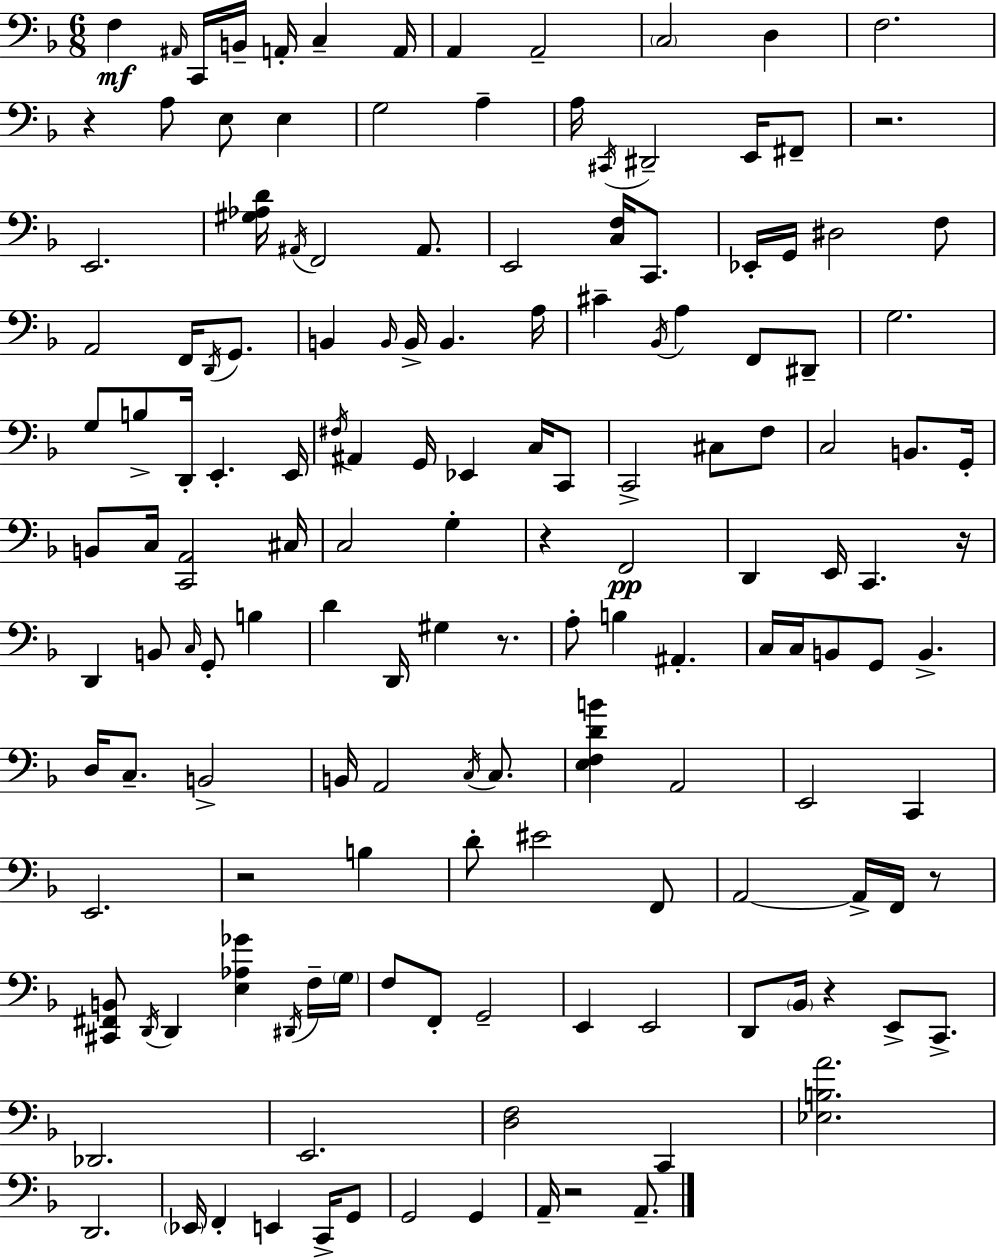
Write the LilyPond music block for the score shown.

{
  \clef bass
  \numericTimeSignature
  \time 6/8
  \key d \minor
  f4\mf \grace { ais,16 } c,16 b,16-- a,16-. c4-- a,16 | a,4 a,2-- | \parenthesize c2 d4 | f2. | \break r4 a8 e8 e4 | g2 a4-- | a16 \acciaccatura { cis,16 } dis,2-- e,16 fis,8-- | r2. | \break e,2. | <gis aes d'>16 \acciaccatura { ais,16 } f,2 ais,8. | e,2 <c f>16 c,8. | ees,16-. g,16 dis2 f8 | \break a,2 f,16 \acciaccatura { d,16 } g,8. | b,4 \grace { b,16 } b,16-> b,4. a16 | cis'4-- \acciaccatura { bes,16 } a4 f,8 dis,8-- | g2. | \break g8 b8-> d,16-. e,4.-. e,16 | \acciaccatura { fis16 } ais,4 g,16 ees,4 c16 c,8 | c,2-> cis8 f8 | c2 b,8. g,16-. | \break b,8 c16 <c, a,>2 cis16 | c2 g4-. | r4 f,2\pp | d,4 e,16 c,4. r16 | \break d,4 b,8 \grace { c16 } g,8-. b4 | d'4 d,16 gis4 r8. | a8-. b4 ais,4.-. | c16 c16 b,8 g,8 b,4.-> | \break d16 c8.-- b,2-> | b,16 a,2 \acciaccatura { c16 } c8. | <e f d' b'>4 a,2 | e,2 c,4 | \break e,2. | r2 b4 | d'8-. eis'2 f,8 | a,2~ a,16-> f,16 r8 | \break <cis, fis, b,>8 \acciaccatura { d,16 } d,4 <e aes ges'>4 \acciaccatura { dis,16 } f16-- \parenthesize g16 | f8 f,8-. g,2-- | e,4 e,2 | d,8 \parenthesize bes,16 r4 e,8-> c,8.-> | \break des,2. | e,2. | <d f>2 c,4 | <ees b a'>2. | \break d,2. | \parenthesize ees,16 f,4-. e,4 c,16-> g,8 | g,2 g,4 | a,16-- r2 a,8.-- | \break \bar "|."
}